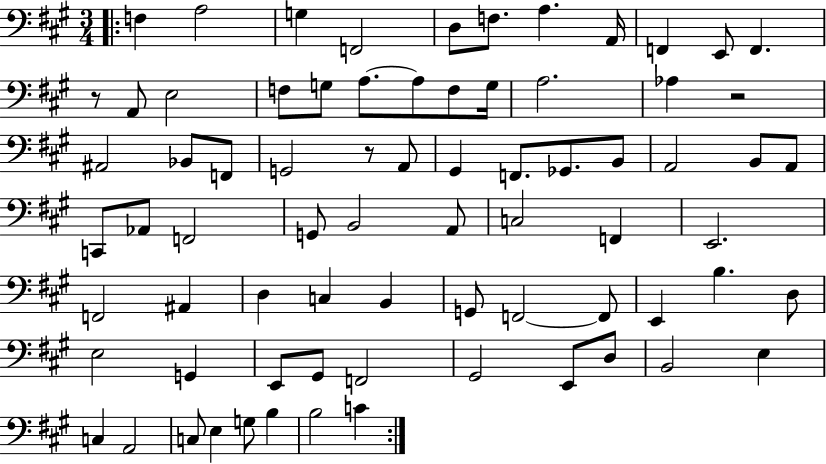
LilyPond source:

{
  \clef bass
  \numericTimeSignature
  \time 3/4
  \key a \major
  \repeat volta 2 { \bar ".|:" f4 a2 | g4 f,2 | d8 f8. a4. a,16 | f,4 e,8 f,4. | \break r8 a,8 e2 | f8 g8 a8.~ a8 f8 g16 | a2. | aes4 r2 | \break ais,2 bes,8 f,8 | g,2 r8 a,8 | gis,4 f,8. ges,8. b,8 | a,2 b,8 a,8 | \break c,8 aes,8 f,2 | g,8 b,2 a,8 | c2 f,4 | e,2. | \break f,2 ais,4 | d4 c4 b,4 | g,8 f,2~ f,8 | e,4 b4. d8 | \break e2 g,4 | e,8 gis,8 f,2 | gis,2 e,8 d8 | b,2 e4 | \break c4 a,2 | c8 e4 g8 b4 | b2 c'4 | }
}